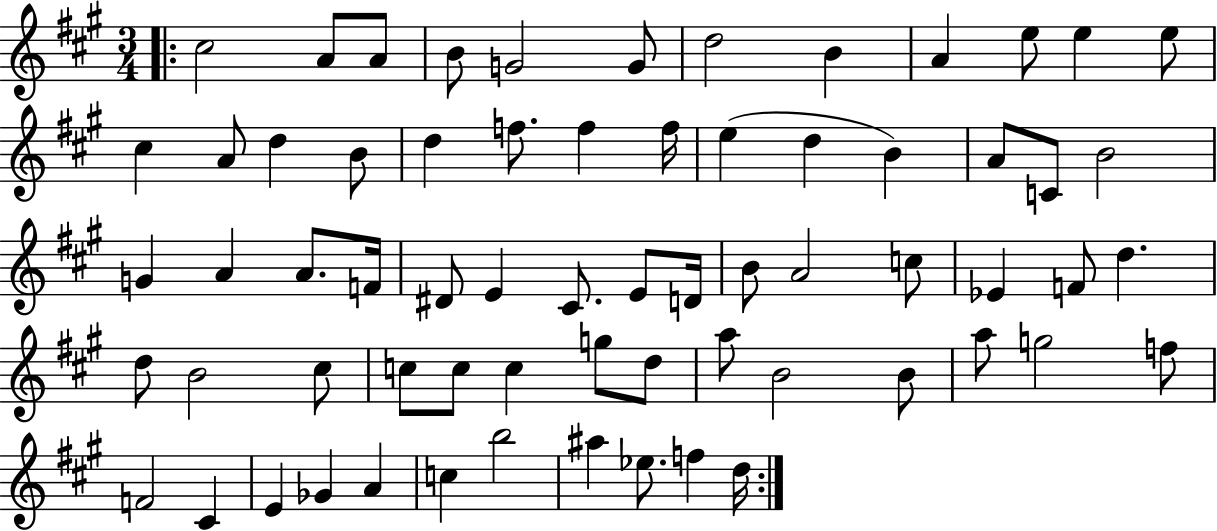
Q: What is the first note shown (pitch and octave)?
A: C#5